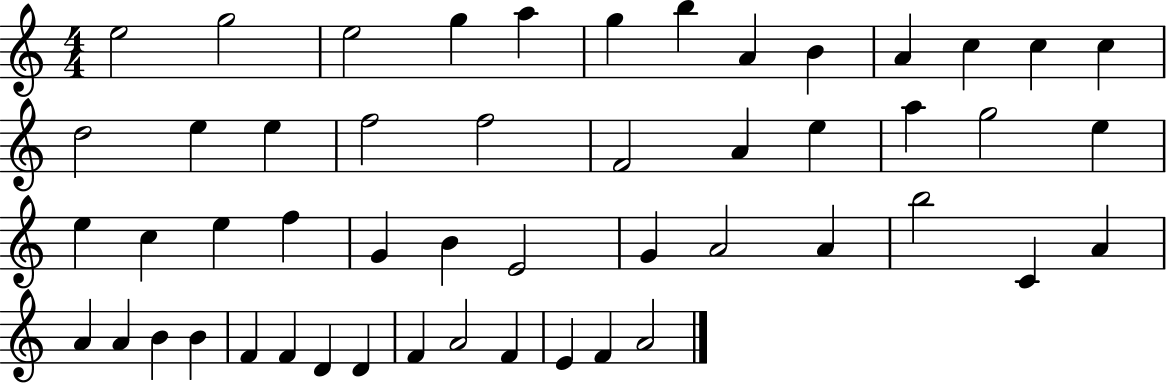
{
  \clef treble
  \numericTimeSignature
  \time 4/4
  \key c \major
  e''2 g''2 | e''2 g''4 a''4 | g''4 b''4 a'4 b'4 | a'4 c''4 c''4 c''4 | \break d''2 e''4 e''4 | f''2 f''2 | f'2 a'4 e''4 | a''4 g''2 e''4 | \break e''4 c''4 e''4 f''4 | g'4 b'4 e'2 | g'4 a'2 a'4 | b''2 c'4 a'4 | \break a'4 a'4 b'4 b'4 | f'4 f'4 d'4 d'4 | f'4 a'2 f'4 | e'4 f'4 a'2 | \break \bar "|."
}